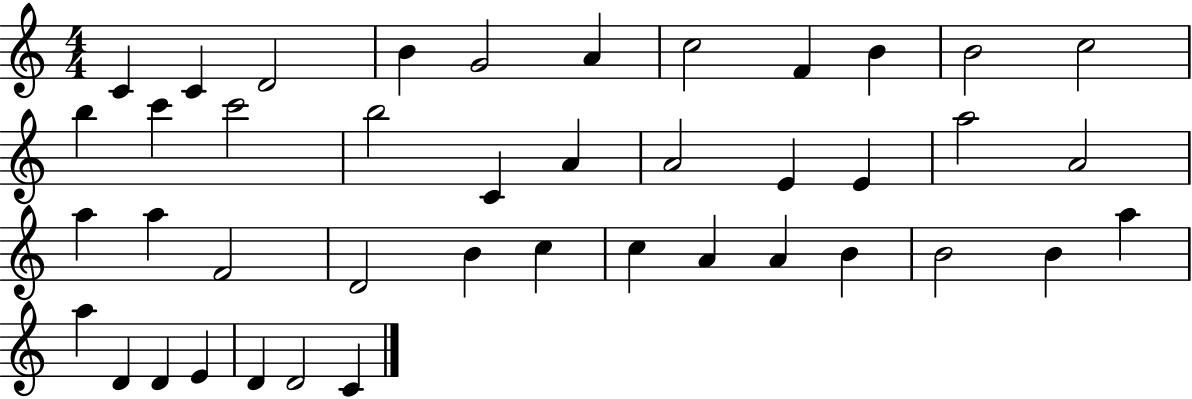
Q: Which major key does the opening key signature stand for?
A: C major